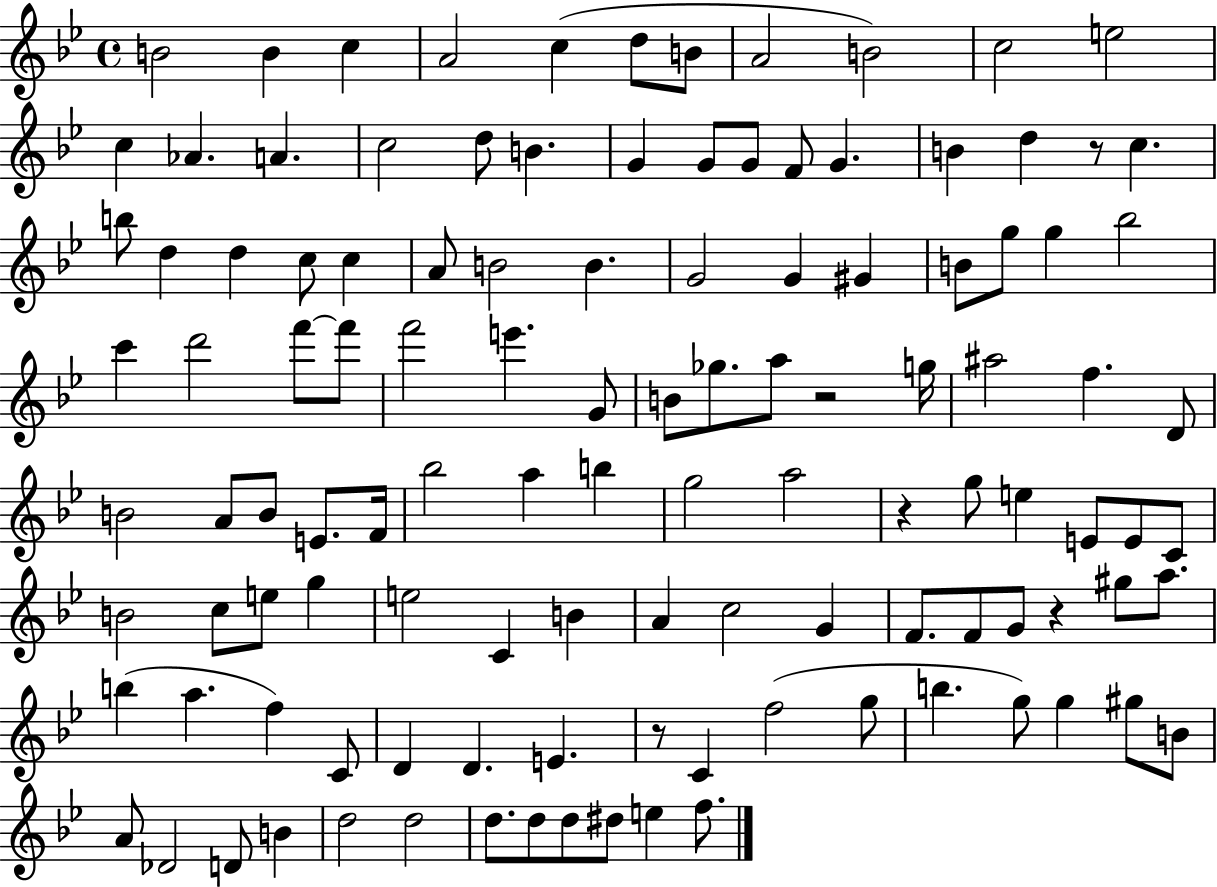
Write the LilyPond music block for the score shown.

{
  \clef treble
  \time 4/4
  \defaultTimeSignature
  \key bes \major
  b'2 b'4 c''4 | a'2 c''4( d''8 b'8 | a'2 b'2) | c''2 e''2 | \break c''4 aes'4. a'4. | c''2 d''8 b'4. | g'4 g'8 g'8 f'8 g'4. | b'4 d''4 r8 c''4. | \break b''8 d''4 d''4 c''8 c''4 | a'8 b'2 b'4. | g'2 g'4 gis'4 | b'8 g''8 g''4 bes''2 | \break c'''4 d'''2 f'''8~ f'''8 | f'''2 e'''4. g'8 | b'8 ges''8. a''8 r2 g''16 | ais''2 f''4. d'8 | \break b'2 a'8 b'8 e'8. f'16 | bes''2 a''4 b''4 | g''2 a''2 | r4 g''8 e''4 e'8 e'8 c'8 | \break b'2 c''8 e''8 g''4 | e''2 c'4 b'4 | a'4 c''2 g'4 | f'8. f'8 g'8 r4 gis''8 a''8. | \break b''4( a''4. f''4) c'8 | d'4 d'4. e'4. | r8 c'4 f''2( g''8 | b''4. g''8) g''4 gis''8 b'8 | \break a'8 des'2 d'8 b'4 | d''2 d''2 | d''8. d''8 d''8 dis''8 e''4 f''8. | \bar "|."
}